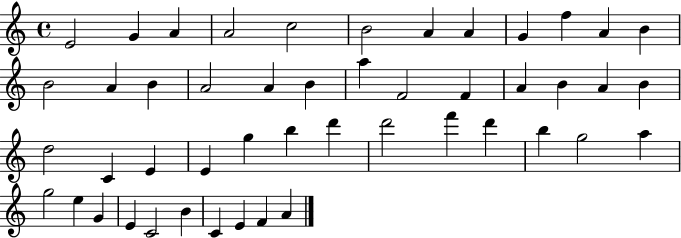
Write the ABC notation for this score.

X:1
T:
M:C
L:1/8
K:C
E4 G2 A2 | A4 c4 | B4 A2 A2 | G2 f2 A2 B2 |
B4 A2 B2 | A4 A2 B2 | a2 F4 F2 | A2 B2 A2 B2 |
d4 C2 E2 | E2 g2 b2 d'2 | d'4 f'2 d'2 | b2 g4 a2 |
g4 e2 G2 | E2 C4 B2 | C2 E2 F2 A2 |]